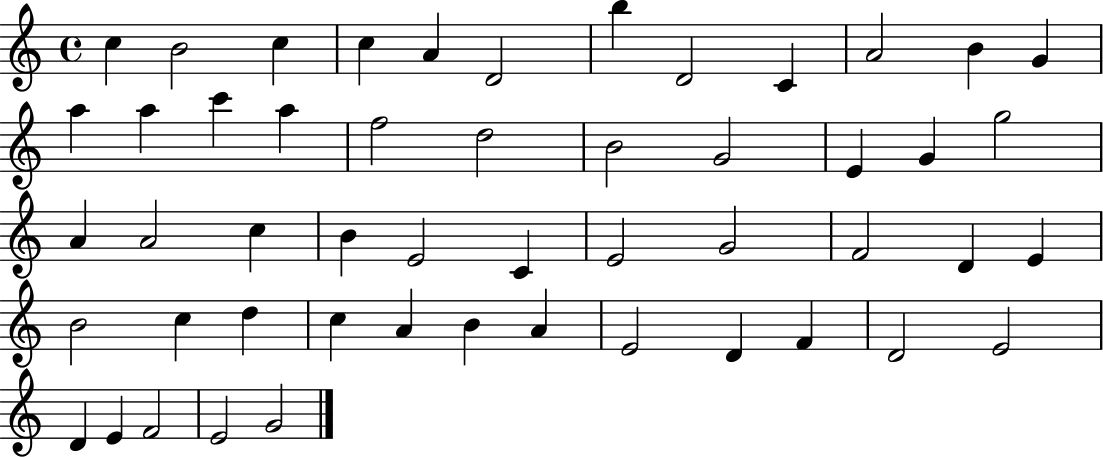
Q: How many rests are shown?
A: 0